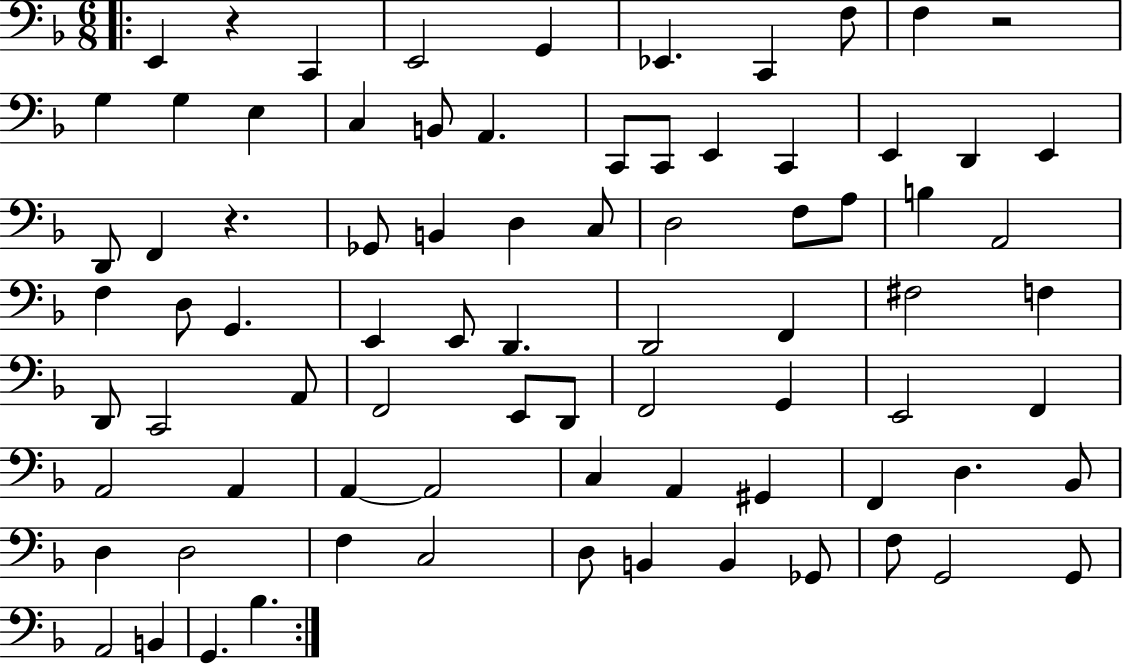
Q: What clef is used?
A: bass